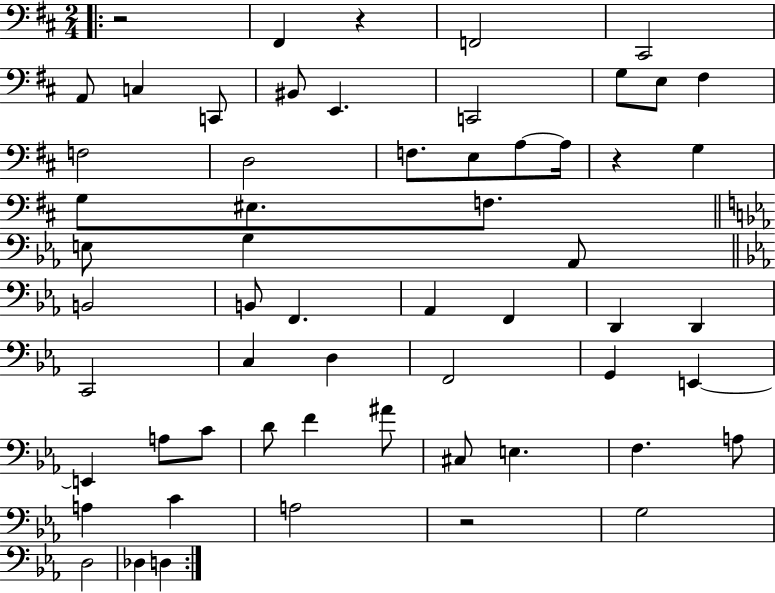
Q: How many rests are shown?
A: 4